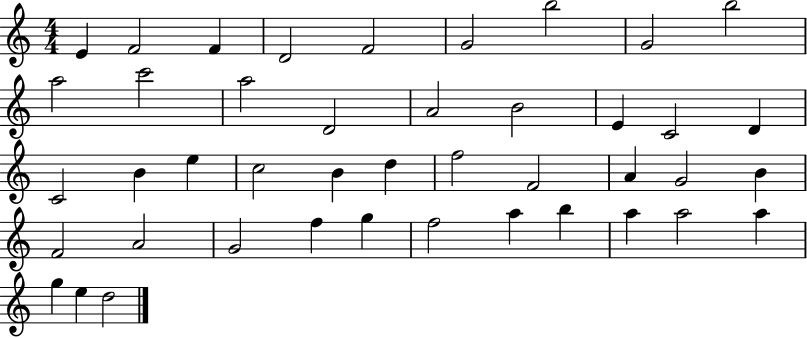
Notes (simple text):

E4/q F4/h F4/q D4/h F4/h G4/h B5/h G4/h B5/h A5/h C6/h A5/h D4/h A4/h B4/h E4/q C4/h D4/q C4/h B4/q E5/q C5/h B4/q D5/q F5/h F4/h A4/q G4/h B4/q F4/h A4/h G4/h F5/q G5/q F5/h A5/q B5/q A5/q A5/h A5/q G5/q E5/q D5/h